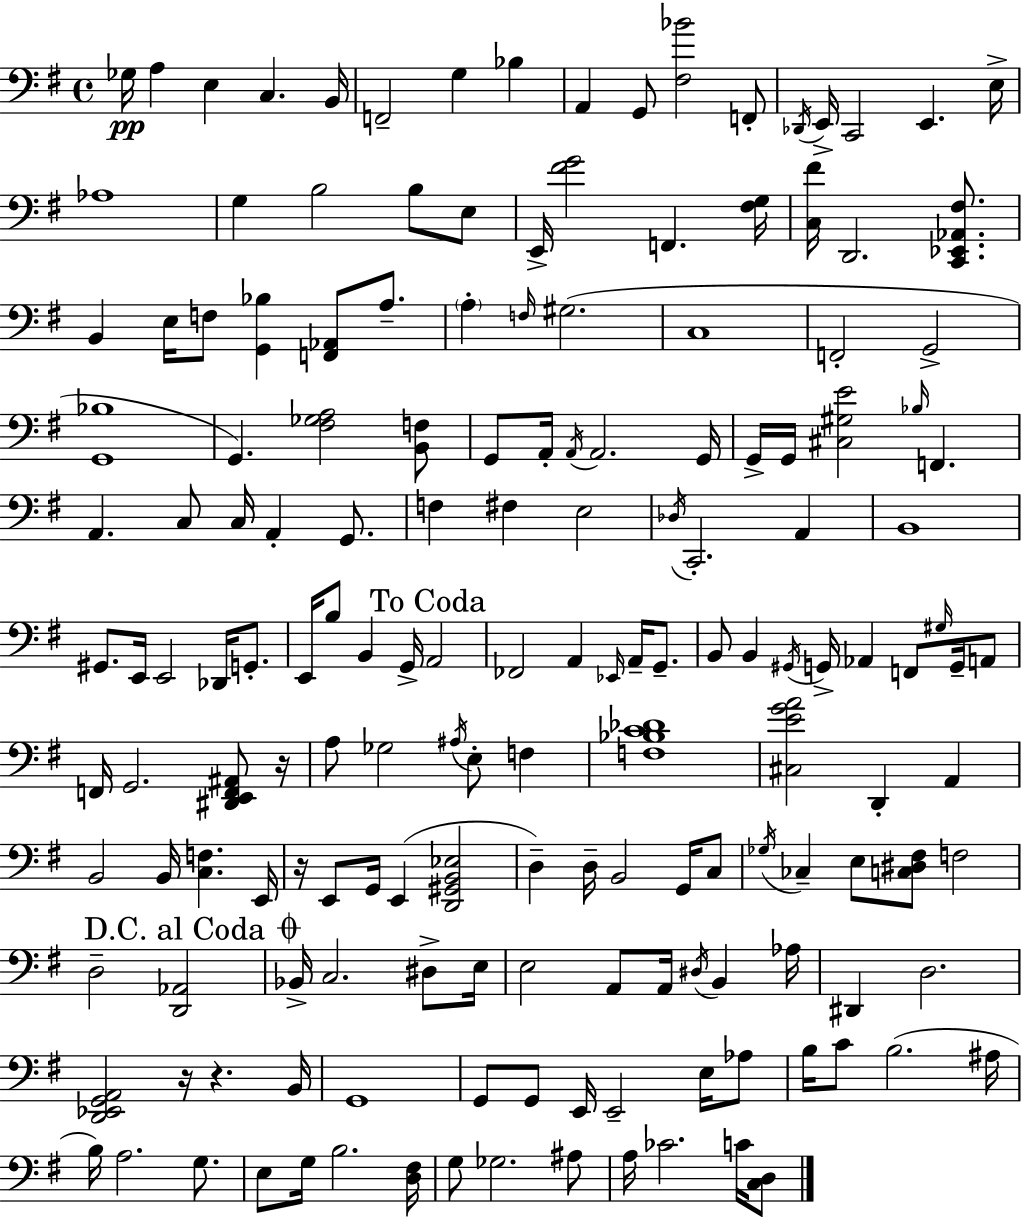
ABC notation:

X:1
T:
M:C
L:1/8
K:Em clef=bass
!pp!_G,/2 A,2 E,2 C,3 B,,/2 | !tenuto!=F,,4 G,2 _B,2 | A,,2 G,, [F,_B]4 .=F,, | {/_D,,/2} !accent!E,,/2 C,,4 E,,3 !accent!E,/2 |
_A,8 | G,2 B,4 B, E, | !accent!E,,/2 [FG]4 =F,,3 [^F,G,]/2 | [C,F]/2 D,,6 [C,,_E,,_A,,F,]3/2 |
B,,2 E,/2 =F, [G,,_B,]2 [=F,,_A,,] !tenuto!=A,3/2 | .A,2 {=F,/2} (^G,6 | C,8 | .=F,,4 !accent!G,,4 |
[G,,_B,]8 | G,,3) [F,_G,A,]4 [B,,=F,] | G,, .A,,/2 {/A,,/2} A,,6 G,,/2 | !accent!G,,/2 G,,/2 [^C,^G,E]4 {_B,/2} =F,,3 |
A,,3 C, C,/2 .A,,2 G,,3/2 | =F,2 ^F,2 E,4 | {/_D,/2} .C,,6 A,,2 | B,,8 |
^G,,3/2 E,,/2 E,,4 _D,,/2 .=G,,3/2 | E,,/2 B, B,,2 !accent!G,,/2 A,,4 "^To Coda"| _F,,4 A,,2 {_E,,/2} !tenuto!A,,/2 !tenuto!G,,3/2 | B,, B,,2 {/^G,,/2} !accent!=G,,/2 _A,,2 =F,, {^G,/2} !tenuto!=G,,/2 =A,, |
=F,,/2 G,,6 [^D,,E,,=F,,^A,,] z/2 | A, _G,4 {/^A,/2} .E, =F,2 | [=F,_B,C_D]8 | [^C,EGA]4 .D,,2 A,,2 |
B,,4 B,,/2 [C,=F,]3 E,,/2 | z/2 E,, G,,/2 (E,,2 [D,,^G,,B,,_E,]4 | !tenuto!D,2) !tenuto!D,/2 B,,4 G,,/2 C, | {/_G,/2} !tenuto!_C,2 E, [=C,^D,F,] =F,4 |
!tenuto!D,4 [D,,_A,,]4 "^D.C. al Coda"| !coda!!accent!_B,,/2 C,6 !accent!^D, E,/2 | E,4 A,, A,,/2 {/^D,/2} B,,2 _A,/2 | ^D,,2 =D,6 |
[D,,_E,,G,,A,,]4 z/2 z3 B,,/2 | G,,8 | G,, G,, E,,/2 !tenuto!E,,4 E,/2 _A, | B,/2 C (B,6 ^A,/2 |
B,/2) A,6 G,3/2 | E, G,/2 B,6 [D,F,]/2 | G, _G,6 ^A, | A,/2 _C6 =C/2 [=C,D,] |]